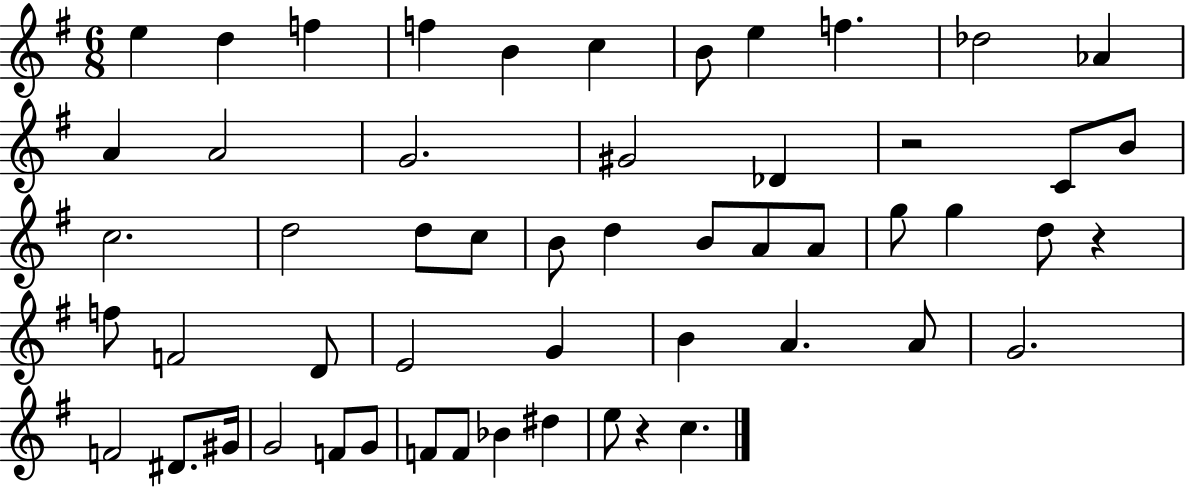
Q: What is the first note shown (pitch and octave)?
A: E5